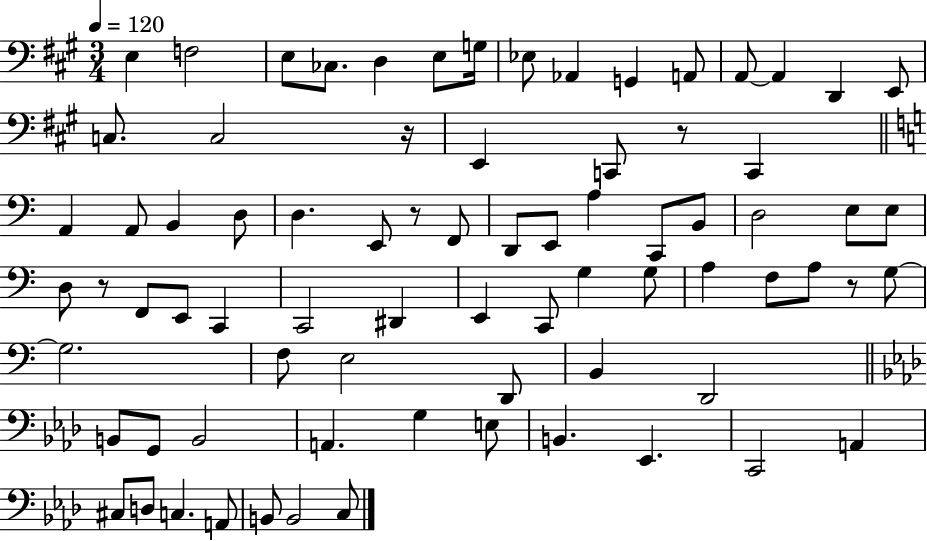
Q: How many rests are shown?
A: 5